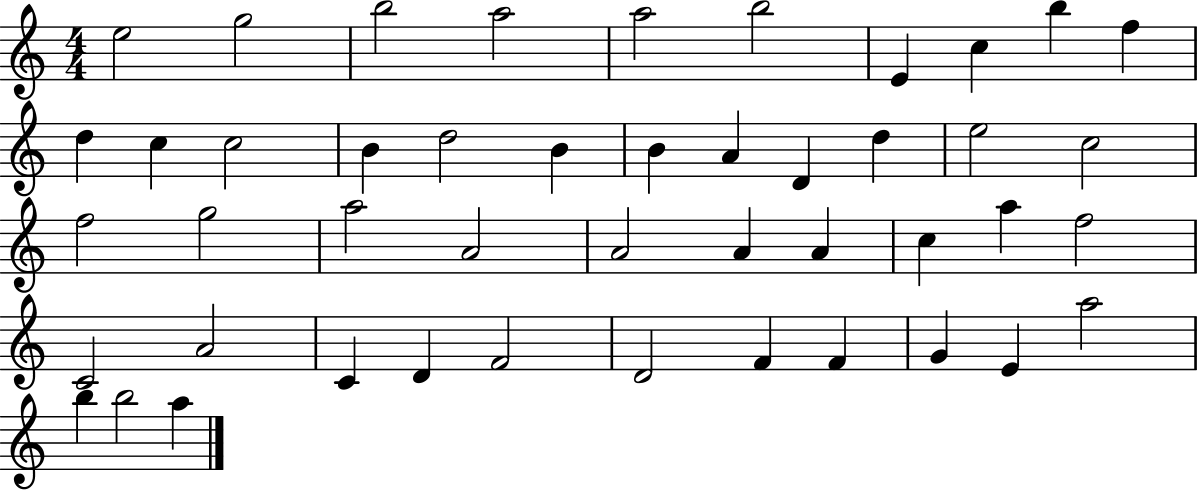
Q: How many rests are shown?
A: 0